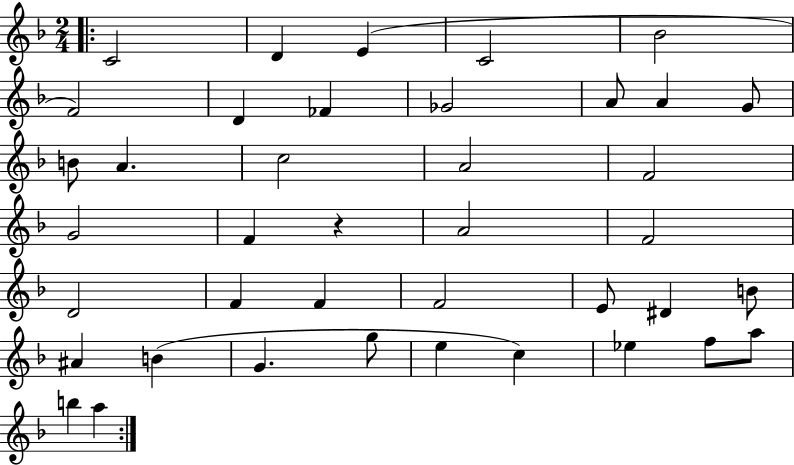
C4/h D4/q E4/q C4/h Bb4/h F4/h D4/q Fb4/q Gb4/h A4/e A4/q G4/e B4/e A4/q. C5/h A4/h F4/h G4/h F4/q R/q A4/h F4/h D4/h F4/q F4/q F4/h E4/e D#4/q B4/e A#4/q B4/q G4/q. G5/e E5/q C5/q Eb5/q F5/e A5/e B5/q A5/q